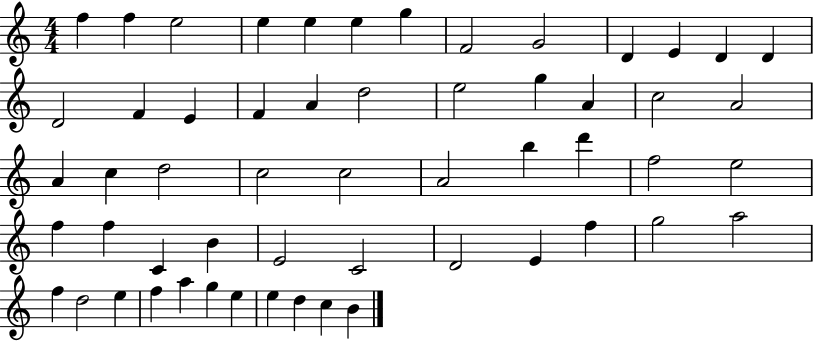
{
  \clef treble
  \numericTimeSignature
  \time 4/4
  \key c \major
  f''4 f''4 e''2 | e''4 e''4 e''4 g''4 | f'2 g'2 | d'4 e'4 d'4 d'4 | \break d'2 f'4 e'4 | f'4 a'4 d''2 | e''2 g''4 a'4 | c''2 a'2 | \break a'4 c''4 d''2 | c''2 c''2 | a'2 b''4 d'''4 | f''2 e''2 | \break f''4 f''4 c'4 b'4 | e'2 c'2 | d'2 e'4 f''4 | g''2 a''2 | \break f''4 d''2 e''4 | f''4 a''4 g''4 e''4 | e''4 d''4 c''4 b'4 | \bar "|."
}